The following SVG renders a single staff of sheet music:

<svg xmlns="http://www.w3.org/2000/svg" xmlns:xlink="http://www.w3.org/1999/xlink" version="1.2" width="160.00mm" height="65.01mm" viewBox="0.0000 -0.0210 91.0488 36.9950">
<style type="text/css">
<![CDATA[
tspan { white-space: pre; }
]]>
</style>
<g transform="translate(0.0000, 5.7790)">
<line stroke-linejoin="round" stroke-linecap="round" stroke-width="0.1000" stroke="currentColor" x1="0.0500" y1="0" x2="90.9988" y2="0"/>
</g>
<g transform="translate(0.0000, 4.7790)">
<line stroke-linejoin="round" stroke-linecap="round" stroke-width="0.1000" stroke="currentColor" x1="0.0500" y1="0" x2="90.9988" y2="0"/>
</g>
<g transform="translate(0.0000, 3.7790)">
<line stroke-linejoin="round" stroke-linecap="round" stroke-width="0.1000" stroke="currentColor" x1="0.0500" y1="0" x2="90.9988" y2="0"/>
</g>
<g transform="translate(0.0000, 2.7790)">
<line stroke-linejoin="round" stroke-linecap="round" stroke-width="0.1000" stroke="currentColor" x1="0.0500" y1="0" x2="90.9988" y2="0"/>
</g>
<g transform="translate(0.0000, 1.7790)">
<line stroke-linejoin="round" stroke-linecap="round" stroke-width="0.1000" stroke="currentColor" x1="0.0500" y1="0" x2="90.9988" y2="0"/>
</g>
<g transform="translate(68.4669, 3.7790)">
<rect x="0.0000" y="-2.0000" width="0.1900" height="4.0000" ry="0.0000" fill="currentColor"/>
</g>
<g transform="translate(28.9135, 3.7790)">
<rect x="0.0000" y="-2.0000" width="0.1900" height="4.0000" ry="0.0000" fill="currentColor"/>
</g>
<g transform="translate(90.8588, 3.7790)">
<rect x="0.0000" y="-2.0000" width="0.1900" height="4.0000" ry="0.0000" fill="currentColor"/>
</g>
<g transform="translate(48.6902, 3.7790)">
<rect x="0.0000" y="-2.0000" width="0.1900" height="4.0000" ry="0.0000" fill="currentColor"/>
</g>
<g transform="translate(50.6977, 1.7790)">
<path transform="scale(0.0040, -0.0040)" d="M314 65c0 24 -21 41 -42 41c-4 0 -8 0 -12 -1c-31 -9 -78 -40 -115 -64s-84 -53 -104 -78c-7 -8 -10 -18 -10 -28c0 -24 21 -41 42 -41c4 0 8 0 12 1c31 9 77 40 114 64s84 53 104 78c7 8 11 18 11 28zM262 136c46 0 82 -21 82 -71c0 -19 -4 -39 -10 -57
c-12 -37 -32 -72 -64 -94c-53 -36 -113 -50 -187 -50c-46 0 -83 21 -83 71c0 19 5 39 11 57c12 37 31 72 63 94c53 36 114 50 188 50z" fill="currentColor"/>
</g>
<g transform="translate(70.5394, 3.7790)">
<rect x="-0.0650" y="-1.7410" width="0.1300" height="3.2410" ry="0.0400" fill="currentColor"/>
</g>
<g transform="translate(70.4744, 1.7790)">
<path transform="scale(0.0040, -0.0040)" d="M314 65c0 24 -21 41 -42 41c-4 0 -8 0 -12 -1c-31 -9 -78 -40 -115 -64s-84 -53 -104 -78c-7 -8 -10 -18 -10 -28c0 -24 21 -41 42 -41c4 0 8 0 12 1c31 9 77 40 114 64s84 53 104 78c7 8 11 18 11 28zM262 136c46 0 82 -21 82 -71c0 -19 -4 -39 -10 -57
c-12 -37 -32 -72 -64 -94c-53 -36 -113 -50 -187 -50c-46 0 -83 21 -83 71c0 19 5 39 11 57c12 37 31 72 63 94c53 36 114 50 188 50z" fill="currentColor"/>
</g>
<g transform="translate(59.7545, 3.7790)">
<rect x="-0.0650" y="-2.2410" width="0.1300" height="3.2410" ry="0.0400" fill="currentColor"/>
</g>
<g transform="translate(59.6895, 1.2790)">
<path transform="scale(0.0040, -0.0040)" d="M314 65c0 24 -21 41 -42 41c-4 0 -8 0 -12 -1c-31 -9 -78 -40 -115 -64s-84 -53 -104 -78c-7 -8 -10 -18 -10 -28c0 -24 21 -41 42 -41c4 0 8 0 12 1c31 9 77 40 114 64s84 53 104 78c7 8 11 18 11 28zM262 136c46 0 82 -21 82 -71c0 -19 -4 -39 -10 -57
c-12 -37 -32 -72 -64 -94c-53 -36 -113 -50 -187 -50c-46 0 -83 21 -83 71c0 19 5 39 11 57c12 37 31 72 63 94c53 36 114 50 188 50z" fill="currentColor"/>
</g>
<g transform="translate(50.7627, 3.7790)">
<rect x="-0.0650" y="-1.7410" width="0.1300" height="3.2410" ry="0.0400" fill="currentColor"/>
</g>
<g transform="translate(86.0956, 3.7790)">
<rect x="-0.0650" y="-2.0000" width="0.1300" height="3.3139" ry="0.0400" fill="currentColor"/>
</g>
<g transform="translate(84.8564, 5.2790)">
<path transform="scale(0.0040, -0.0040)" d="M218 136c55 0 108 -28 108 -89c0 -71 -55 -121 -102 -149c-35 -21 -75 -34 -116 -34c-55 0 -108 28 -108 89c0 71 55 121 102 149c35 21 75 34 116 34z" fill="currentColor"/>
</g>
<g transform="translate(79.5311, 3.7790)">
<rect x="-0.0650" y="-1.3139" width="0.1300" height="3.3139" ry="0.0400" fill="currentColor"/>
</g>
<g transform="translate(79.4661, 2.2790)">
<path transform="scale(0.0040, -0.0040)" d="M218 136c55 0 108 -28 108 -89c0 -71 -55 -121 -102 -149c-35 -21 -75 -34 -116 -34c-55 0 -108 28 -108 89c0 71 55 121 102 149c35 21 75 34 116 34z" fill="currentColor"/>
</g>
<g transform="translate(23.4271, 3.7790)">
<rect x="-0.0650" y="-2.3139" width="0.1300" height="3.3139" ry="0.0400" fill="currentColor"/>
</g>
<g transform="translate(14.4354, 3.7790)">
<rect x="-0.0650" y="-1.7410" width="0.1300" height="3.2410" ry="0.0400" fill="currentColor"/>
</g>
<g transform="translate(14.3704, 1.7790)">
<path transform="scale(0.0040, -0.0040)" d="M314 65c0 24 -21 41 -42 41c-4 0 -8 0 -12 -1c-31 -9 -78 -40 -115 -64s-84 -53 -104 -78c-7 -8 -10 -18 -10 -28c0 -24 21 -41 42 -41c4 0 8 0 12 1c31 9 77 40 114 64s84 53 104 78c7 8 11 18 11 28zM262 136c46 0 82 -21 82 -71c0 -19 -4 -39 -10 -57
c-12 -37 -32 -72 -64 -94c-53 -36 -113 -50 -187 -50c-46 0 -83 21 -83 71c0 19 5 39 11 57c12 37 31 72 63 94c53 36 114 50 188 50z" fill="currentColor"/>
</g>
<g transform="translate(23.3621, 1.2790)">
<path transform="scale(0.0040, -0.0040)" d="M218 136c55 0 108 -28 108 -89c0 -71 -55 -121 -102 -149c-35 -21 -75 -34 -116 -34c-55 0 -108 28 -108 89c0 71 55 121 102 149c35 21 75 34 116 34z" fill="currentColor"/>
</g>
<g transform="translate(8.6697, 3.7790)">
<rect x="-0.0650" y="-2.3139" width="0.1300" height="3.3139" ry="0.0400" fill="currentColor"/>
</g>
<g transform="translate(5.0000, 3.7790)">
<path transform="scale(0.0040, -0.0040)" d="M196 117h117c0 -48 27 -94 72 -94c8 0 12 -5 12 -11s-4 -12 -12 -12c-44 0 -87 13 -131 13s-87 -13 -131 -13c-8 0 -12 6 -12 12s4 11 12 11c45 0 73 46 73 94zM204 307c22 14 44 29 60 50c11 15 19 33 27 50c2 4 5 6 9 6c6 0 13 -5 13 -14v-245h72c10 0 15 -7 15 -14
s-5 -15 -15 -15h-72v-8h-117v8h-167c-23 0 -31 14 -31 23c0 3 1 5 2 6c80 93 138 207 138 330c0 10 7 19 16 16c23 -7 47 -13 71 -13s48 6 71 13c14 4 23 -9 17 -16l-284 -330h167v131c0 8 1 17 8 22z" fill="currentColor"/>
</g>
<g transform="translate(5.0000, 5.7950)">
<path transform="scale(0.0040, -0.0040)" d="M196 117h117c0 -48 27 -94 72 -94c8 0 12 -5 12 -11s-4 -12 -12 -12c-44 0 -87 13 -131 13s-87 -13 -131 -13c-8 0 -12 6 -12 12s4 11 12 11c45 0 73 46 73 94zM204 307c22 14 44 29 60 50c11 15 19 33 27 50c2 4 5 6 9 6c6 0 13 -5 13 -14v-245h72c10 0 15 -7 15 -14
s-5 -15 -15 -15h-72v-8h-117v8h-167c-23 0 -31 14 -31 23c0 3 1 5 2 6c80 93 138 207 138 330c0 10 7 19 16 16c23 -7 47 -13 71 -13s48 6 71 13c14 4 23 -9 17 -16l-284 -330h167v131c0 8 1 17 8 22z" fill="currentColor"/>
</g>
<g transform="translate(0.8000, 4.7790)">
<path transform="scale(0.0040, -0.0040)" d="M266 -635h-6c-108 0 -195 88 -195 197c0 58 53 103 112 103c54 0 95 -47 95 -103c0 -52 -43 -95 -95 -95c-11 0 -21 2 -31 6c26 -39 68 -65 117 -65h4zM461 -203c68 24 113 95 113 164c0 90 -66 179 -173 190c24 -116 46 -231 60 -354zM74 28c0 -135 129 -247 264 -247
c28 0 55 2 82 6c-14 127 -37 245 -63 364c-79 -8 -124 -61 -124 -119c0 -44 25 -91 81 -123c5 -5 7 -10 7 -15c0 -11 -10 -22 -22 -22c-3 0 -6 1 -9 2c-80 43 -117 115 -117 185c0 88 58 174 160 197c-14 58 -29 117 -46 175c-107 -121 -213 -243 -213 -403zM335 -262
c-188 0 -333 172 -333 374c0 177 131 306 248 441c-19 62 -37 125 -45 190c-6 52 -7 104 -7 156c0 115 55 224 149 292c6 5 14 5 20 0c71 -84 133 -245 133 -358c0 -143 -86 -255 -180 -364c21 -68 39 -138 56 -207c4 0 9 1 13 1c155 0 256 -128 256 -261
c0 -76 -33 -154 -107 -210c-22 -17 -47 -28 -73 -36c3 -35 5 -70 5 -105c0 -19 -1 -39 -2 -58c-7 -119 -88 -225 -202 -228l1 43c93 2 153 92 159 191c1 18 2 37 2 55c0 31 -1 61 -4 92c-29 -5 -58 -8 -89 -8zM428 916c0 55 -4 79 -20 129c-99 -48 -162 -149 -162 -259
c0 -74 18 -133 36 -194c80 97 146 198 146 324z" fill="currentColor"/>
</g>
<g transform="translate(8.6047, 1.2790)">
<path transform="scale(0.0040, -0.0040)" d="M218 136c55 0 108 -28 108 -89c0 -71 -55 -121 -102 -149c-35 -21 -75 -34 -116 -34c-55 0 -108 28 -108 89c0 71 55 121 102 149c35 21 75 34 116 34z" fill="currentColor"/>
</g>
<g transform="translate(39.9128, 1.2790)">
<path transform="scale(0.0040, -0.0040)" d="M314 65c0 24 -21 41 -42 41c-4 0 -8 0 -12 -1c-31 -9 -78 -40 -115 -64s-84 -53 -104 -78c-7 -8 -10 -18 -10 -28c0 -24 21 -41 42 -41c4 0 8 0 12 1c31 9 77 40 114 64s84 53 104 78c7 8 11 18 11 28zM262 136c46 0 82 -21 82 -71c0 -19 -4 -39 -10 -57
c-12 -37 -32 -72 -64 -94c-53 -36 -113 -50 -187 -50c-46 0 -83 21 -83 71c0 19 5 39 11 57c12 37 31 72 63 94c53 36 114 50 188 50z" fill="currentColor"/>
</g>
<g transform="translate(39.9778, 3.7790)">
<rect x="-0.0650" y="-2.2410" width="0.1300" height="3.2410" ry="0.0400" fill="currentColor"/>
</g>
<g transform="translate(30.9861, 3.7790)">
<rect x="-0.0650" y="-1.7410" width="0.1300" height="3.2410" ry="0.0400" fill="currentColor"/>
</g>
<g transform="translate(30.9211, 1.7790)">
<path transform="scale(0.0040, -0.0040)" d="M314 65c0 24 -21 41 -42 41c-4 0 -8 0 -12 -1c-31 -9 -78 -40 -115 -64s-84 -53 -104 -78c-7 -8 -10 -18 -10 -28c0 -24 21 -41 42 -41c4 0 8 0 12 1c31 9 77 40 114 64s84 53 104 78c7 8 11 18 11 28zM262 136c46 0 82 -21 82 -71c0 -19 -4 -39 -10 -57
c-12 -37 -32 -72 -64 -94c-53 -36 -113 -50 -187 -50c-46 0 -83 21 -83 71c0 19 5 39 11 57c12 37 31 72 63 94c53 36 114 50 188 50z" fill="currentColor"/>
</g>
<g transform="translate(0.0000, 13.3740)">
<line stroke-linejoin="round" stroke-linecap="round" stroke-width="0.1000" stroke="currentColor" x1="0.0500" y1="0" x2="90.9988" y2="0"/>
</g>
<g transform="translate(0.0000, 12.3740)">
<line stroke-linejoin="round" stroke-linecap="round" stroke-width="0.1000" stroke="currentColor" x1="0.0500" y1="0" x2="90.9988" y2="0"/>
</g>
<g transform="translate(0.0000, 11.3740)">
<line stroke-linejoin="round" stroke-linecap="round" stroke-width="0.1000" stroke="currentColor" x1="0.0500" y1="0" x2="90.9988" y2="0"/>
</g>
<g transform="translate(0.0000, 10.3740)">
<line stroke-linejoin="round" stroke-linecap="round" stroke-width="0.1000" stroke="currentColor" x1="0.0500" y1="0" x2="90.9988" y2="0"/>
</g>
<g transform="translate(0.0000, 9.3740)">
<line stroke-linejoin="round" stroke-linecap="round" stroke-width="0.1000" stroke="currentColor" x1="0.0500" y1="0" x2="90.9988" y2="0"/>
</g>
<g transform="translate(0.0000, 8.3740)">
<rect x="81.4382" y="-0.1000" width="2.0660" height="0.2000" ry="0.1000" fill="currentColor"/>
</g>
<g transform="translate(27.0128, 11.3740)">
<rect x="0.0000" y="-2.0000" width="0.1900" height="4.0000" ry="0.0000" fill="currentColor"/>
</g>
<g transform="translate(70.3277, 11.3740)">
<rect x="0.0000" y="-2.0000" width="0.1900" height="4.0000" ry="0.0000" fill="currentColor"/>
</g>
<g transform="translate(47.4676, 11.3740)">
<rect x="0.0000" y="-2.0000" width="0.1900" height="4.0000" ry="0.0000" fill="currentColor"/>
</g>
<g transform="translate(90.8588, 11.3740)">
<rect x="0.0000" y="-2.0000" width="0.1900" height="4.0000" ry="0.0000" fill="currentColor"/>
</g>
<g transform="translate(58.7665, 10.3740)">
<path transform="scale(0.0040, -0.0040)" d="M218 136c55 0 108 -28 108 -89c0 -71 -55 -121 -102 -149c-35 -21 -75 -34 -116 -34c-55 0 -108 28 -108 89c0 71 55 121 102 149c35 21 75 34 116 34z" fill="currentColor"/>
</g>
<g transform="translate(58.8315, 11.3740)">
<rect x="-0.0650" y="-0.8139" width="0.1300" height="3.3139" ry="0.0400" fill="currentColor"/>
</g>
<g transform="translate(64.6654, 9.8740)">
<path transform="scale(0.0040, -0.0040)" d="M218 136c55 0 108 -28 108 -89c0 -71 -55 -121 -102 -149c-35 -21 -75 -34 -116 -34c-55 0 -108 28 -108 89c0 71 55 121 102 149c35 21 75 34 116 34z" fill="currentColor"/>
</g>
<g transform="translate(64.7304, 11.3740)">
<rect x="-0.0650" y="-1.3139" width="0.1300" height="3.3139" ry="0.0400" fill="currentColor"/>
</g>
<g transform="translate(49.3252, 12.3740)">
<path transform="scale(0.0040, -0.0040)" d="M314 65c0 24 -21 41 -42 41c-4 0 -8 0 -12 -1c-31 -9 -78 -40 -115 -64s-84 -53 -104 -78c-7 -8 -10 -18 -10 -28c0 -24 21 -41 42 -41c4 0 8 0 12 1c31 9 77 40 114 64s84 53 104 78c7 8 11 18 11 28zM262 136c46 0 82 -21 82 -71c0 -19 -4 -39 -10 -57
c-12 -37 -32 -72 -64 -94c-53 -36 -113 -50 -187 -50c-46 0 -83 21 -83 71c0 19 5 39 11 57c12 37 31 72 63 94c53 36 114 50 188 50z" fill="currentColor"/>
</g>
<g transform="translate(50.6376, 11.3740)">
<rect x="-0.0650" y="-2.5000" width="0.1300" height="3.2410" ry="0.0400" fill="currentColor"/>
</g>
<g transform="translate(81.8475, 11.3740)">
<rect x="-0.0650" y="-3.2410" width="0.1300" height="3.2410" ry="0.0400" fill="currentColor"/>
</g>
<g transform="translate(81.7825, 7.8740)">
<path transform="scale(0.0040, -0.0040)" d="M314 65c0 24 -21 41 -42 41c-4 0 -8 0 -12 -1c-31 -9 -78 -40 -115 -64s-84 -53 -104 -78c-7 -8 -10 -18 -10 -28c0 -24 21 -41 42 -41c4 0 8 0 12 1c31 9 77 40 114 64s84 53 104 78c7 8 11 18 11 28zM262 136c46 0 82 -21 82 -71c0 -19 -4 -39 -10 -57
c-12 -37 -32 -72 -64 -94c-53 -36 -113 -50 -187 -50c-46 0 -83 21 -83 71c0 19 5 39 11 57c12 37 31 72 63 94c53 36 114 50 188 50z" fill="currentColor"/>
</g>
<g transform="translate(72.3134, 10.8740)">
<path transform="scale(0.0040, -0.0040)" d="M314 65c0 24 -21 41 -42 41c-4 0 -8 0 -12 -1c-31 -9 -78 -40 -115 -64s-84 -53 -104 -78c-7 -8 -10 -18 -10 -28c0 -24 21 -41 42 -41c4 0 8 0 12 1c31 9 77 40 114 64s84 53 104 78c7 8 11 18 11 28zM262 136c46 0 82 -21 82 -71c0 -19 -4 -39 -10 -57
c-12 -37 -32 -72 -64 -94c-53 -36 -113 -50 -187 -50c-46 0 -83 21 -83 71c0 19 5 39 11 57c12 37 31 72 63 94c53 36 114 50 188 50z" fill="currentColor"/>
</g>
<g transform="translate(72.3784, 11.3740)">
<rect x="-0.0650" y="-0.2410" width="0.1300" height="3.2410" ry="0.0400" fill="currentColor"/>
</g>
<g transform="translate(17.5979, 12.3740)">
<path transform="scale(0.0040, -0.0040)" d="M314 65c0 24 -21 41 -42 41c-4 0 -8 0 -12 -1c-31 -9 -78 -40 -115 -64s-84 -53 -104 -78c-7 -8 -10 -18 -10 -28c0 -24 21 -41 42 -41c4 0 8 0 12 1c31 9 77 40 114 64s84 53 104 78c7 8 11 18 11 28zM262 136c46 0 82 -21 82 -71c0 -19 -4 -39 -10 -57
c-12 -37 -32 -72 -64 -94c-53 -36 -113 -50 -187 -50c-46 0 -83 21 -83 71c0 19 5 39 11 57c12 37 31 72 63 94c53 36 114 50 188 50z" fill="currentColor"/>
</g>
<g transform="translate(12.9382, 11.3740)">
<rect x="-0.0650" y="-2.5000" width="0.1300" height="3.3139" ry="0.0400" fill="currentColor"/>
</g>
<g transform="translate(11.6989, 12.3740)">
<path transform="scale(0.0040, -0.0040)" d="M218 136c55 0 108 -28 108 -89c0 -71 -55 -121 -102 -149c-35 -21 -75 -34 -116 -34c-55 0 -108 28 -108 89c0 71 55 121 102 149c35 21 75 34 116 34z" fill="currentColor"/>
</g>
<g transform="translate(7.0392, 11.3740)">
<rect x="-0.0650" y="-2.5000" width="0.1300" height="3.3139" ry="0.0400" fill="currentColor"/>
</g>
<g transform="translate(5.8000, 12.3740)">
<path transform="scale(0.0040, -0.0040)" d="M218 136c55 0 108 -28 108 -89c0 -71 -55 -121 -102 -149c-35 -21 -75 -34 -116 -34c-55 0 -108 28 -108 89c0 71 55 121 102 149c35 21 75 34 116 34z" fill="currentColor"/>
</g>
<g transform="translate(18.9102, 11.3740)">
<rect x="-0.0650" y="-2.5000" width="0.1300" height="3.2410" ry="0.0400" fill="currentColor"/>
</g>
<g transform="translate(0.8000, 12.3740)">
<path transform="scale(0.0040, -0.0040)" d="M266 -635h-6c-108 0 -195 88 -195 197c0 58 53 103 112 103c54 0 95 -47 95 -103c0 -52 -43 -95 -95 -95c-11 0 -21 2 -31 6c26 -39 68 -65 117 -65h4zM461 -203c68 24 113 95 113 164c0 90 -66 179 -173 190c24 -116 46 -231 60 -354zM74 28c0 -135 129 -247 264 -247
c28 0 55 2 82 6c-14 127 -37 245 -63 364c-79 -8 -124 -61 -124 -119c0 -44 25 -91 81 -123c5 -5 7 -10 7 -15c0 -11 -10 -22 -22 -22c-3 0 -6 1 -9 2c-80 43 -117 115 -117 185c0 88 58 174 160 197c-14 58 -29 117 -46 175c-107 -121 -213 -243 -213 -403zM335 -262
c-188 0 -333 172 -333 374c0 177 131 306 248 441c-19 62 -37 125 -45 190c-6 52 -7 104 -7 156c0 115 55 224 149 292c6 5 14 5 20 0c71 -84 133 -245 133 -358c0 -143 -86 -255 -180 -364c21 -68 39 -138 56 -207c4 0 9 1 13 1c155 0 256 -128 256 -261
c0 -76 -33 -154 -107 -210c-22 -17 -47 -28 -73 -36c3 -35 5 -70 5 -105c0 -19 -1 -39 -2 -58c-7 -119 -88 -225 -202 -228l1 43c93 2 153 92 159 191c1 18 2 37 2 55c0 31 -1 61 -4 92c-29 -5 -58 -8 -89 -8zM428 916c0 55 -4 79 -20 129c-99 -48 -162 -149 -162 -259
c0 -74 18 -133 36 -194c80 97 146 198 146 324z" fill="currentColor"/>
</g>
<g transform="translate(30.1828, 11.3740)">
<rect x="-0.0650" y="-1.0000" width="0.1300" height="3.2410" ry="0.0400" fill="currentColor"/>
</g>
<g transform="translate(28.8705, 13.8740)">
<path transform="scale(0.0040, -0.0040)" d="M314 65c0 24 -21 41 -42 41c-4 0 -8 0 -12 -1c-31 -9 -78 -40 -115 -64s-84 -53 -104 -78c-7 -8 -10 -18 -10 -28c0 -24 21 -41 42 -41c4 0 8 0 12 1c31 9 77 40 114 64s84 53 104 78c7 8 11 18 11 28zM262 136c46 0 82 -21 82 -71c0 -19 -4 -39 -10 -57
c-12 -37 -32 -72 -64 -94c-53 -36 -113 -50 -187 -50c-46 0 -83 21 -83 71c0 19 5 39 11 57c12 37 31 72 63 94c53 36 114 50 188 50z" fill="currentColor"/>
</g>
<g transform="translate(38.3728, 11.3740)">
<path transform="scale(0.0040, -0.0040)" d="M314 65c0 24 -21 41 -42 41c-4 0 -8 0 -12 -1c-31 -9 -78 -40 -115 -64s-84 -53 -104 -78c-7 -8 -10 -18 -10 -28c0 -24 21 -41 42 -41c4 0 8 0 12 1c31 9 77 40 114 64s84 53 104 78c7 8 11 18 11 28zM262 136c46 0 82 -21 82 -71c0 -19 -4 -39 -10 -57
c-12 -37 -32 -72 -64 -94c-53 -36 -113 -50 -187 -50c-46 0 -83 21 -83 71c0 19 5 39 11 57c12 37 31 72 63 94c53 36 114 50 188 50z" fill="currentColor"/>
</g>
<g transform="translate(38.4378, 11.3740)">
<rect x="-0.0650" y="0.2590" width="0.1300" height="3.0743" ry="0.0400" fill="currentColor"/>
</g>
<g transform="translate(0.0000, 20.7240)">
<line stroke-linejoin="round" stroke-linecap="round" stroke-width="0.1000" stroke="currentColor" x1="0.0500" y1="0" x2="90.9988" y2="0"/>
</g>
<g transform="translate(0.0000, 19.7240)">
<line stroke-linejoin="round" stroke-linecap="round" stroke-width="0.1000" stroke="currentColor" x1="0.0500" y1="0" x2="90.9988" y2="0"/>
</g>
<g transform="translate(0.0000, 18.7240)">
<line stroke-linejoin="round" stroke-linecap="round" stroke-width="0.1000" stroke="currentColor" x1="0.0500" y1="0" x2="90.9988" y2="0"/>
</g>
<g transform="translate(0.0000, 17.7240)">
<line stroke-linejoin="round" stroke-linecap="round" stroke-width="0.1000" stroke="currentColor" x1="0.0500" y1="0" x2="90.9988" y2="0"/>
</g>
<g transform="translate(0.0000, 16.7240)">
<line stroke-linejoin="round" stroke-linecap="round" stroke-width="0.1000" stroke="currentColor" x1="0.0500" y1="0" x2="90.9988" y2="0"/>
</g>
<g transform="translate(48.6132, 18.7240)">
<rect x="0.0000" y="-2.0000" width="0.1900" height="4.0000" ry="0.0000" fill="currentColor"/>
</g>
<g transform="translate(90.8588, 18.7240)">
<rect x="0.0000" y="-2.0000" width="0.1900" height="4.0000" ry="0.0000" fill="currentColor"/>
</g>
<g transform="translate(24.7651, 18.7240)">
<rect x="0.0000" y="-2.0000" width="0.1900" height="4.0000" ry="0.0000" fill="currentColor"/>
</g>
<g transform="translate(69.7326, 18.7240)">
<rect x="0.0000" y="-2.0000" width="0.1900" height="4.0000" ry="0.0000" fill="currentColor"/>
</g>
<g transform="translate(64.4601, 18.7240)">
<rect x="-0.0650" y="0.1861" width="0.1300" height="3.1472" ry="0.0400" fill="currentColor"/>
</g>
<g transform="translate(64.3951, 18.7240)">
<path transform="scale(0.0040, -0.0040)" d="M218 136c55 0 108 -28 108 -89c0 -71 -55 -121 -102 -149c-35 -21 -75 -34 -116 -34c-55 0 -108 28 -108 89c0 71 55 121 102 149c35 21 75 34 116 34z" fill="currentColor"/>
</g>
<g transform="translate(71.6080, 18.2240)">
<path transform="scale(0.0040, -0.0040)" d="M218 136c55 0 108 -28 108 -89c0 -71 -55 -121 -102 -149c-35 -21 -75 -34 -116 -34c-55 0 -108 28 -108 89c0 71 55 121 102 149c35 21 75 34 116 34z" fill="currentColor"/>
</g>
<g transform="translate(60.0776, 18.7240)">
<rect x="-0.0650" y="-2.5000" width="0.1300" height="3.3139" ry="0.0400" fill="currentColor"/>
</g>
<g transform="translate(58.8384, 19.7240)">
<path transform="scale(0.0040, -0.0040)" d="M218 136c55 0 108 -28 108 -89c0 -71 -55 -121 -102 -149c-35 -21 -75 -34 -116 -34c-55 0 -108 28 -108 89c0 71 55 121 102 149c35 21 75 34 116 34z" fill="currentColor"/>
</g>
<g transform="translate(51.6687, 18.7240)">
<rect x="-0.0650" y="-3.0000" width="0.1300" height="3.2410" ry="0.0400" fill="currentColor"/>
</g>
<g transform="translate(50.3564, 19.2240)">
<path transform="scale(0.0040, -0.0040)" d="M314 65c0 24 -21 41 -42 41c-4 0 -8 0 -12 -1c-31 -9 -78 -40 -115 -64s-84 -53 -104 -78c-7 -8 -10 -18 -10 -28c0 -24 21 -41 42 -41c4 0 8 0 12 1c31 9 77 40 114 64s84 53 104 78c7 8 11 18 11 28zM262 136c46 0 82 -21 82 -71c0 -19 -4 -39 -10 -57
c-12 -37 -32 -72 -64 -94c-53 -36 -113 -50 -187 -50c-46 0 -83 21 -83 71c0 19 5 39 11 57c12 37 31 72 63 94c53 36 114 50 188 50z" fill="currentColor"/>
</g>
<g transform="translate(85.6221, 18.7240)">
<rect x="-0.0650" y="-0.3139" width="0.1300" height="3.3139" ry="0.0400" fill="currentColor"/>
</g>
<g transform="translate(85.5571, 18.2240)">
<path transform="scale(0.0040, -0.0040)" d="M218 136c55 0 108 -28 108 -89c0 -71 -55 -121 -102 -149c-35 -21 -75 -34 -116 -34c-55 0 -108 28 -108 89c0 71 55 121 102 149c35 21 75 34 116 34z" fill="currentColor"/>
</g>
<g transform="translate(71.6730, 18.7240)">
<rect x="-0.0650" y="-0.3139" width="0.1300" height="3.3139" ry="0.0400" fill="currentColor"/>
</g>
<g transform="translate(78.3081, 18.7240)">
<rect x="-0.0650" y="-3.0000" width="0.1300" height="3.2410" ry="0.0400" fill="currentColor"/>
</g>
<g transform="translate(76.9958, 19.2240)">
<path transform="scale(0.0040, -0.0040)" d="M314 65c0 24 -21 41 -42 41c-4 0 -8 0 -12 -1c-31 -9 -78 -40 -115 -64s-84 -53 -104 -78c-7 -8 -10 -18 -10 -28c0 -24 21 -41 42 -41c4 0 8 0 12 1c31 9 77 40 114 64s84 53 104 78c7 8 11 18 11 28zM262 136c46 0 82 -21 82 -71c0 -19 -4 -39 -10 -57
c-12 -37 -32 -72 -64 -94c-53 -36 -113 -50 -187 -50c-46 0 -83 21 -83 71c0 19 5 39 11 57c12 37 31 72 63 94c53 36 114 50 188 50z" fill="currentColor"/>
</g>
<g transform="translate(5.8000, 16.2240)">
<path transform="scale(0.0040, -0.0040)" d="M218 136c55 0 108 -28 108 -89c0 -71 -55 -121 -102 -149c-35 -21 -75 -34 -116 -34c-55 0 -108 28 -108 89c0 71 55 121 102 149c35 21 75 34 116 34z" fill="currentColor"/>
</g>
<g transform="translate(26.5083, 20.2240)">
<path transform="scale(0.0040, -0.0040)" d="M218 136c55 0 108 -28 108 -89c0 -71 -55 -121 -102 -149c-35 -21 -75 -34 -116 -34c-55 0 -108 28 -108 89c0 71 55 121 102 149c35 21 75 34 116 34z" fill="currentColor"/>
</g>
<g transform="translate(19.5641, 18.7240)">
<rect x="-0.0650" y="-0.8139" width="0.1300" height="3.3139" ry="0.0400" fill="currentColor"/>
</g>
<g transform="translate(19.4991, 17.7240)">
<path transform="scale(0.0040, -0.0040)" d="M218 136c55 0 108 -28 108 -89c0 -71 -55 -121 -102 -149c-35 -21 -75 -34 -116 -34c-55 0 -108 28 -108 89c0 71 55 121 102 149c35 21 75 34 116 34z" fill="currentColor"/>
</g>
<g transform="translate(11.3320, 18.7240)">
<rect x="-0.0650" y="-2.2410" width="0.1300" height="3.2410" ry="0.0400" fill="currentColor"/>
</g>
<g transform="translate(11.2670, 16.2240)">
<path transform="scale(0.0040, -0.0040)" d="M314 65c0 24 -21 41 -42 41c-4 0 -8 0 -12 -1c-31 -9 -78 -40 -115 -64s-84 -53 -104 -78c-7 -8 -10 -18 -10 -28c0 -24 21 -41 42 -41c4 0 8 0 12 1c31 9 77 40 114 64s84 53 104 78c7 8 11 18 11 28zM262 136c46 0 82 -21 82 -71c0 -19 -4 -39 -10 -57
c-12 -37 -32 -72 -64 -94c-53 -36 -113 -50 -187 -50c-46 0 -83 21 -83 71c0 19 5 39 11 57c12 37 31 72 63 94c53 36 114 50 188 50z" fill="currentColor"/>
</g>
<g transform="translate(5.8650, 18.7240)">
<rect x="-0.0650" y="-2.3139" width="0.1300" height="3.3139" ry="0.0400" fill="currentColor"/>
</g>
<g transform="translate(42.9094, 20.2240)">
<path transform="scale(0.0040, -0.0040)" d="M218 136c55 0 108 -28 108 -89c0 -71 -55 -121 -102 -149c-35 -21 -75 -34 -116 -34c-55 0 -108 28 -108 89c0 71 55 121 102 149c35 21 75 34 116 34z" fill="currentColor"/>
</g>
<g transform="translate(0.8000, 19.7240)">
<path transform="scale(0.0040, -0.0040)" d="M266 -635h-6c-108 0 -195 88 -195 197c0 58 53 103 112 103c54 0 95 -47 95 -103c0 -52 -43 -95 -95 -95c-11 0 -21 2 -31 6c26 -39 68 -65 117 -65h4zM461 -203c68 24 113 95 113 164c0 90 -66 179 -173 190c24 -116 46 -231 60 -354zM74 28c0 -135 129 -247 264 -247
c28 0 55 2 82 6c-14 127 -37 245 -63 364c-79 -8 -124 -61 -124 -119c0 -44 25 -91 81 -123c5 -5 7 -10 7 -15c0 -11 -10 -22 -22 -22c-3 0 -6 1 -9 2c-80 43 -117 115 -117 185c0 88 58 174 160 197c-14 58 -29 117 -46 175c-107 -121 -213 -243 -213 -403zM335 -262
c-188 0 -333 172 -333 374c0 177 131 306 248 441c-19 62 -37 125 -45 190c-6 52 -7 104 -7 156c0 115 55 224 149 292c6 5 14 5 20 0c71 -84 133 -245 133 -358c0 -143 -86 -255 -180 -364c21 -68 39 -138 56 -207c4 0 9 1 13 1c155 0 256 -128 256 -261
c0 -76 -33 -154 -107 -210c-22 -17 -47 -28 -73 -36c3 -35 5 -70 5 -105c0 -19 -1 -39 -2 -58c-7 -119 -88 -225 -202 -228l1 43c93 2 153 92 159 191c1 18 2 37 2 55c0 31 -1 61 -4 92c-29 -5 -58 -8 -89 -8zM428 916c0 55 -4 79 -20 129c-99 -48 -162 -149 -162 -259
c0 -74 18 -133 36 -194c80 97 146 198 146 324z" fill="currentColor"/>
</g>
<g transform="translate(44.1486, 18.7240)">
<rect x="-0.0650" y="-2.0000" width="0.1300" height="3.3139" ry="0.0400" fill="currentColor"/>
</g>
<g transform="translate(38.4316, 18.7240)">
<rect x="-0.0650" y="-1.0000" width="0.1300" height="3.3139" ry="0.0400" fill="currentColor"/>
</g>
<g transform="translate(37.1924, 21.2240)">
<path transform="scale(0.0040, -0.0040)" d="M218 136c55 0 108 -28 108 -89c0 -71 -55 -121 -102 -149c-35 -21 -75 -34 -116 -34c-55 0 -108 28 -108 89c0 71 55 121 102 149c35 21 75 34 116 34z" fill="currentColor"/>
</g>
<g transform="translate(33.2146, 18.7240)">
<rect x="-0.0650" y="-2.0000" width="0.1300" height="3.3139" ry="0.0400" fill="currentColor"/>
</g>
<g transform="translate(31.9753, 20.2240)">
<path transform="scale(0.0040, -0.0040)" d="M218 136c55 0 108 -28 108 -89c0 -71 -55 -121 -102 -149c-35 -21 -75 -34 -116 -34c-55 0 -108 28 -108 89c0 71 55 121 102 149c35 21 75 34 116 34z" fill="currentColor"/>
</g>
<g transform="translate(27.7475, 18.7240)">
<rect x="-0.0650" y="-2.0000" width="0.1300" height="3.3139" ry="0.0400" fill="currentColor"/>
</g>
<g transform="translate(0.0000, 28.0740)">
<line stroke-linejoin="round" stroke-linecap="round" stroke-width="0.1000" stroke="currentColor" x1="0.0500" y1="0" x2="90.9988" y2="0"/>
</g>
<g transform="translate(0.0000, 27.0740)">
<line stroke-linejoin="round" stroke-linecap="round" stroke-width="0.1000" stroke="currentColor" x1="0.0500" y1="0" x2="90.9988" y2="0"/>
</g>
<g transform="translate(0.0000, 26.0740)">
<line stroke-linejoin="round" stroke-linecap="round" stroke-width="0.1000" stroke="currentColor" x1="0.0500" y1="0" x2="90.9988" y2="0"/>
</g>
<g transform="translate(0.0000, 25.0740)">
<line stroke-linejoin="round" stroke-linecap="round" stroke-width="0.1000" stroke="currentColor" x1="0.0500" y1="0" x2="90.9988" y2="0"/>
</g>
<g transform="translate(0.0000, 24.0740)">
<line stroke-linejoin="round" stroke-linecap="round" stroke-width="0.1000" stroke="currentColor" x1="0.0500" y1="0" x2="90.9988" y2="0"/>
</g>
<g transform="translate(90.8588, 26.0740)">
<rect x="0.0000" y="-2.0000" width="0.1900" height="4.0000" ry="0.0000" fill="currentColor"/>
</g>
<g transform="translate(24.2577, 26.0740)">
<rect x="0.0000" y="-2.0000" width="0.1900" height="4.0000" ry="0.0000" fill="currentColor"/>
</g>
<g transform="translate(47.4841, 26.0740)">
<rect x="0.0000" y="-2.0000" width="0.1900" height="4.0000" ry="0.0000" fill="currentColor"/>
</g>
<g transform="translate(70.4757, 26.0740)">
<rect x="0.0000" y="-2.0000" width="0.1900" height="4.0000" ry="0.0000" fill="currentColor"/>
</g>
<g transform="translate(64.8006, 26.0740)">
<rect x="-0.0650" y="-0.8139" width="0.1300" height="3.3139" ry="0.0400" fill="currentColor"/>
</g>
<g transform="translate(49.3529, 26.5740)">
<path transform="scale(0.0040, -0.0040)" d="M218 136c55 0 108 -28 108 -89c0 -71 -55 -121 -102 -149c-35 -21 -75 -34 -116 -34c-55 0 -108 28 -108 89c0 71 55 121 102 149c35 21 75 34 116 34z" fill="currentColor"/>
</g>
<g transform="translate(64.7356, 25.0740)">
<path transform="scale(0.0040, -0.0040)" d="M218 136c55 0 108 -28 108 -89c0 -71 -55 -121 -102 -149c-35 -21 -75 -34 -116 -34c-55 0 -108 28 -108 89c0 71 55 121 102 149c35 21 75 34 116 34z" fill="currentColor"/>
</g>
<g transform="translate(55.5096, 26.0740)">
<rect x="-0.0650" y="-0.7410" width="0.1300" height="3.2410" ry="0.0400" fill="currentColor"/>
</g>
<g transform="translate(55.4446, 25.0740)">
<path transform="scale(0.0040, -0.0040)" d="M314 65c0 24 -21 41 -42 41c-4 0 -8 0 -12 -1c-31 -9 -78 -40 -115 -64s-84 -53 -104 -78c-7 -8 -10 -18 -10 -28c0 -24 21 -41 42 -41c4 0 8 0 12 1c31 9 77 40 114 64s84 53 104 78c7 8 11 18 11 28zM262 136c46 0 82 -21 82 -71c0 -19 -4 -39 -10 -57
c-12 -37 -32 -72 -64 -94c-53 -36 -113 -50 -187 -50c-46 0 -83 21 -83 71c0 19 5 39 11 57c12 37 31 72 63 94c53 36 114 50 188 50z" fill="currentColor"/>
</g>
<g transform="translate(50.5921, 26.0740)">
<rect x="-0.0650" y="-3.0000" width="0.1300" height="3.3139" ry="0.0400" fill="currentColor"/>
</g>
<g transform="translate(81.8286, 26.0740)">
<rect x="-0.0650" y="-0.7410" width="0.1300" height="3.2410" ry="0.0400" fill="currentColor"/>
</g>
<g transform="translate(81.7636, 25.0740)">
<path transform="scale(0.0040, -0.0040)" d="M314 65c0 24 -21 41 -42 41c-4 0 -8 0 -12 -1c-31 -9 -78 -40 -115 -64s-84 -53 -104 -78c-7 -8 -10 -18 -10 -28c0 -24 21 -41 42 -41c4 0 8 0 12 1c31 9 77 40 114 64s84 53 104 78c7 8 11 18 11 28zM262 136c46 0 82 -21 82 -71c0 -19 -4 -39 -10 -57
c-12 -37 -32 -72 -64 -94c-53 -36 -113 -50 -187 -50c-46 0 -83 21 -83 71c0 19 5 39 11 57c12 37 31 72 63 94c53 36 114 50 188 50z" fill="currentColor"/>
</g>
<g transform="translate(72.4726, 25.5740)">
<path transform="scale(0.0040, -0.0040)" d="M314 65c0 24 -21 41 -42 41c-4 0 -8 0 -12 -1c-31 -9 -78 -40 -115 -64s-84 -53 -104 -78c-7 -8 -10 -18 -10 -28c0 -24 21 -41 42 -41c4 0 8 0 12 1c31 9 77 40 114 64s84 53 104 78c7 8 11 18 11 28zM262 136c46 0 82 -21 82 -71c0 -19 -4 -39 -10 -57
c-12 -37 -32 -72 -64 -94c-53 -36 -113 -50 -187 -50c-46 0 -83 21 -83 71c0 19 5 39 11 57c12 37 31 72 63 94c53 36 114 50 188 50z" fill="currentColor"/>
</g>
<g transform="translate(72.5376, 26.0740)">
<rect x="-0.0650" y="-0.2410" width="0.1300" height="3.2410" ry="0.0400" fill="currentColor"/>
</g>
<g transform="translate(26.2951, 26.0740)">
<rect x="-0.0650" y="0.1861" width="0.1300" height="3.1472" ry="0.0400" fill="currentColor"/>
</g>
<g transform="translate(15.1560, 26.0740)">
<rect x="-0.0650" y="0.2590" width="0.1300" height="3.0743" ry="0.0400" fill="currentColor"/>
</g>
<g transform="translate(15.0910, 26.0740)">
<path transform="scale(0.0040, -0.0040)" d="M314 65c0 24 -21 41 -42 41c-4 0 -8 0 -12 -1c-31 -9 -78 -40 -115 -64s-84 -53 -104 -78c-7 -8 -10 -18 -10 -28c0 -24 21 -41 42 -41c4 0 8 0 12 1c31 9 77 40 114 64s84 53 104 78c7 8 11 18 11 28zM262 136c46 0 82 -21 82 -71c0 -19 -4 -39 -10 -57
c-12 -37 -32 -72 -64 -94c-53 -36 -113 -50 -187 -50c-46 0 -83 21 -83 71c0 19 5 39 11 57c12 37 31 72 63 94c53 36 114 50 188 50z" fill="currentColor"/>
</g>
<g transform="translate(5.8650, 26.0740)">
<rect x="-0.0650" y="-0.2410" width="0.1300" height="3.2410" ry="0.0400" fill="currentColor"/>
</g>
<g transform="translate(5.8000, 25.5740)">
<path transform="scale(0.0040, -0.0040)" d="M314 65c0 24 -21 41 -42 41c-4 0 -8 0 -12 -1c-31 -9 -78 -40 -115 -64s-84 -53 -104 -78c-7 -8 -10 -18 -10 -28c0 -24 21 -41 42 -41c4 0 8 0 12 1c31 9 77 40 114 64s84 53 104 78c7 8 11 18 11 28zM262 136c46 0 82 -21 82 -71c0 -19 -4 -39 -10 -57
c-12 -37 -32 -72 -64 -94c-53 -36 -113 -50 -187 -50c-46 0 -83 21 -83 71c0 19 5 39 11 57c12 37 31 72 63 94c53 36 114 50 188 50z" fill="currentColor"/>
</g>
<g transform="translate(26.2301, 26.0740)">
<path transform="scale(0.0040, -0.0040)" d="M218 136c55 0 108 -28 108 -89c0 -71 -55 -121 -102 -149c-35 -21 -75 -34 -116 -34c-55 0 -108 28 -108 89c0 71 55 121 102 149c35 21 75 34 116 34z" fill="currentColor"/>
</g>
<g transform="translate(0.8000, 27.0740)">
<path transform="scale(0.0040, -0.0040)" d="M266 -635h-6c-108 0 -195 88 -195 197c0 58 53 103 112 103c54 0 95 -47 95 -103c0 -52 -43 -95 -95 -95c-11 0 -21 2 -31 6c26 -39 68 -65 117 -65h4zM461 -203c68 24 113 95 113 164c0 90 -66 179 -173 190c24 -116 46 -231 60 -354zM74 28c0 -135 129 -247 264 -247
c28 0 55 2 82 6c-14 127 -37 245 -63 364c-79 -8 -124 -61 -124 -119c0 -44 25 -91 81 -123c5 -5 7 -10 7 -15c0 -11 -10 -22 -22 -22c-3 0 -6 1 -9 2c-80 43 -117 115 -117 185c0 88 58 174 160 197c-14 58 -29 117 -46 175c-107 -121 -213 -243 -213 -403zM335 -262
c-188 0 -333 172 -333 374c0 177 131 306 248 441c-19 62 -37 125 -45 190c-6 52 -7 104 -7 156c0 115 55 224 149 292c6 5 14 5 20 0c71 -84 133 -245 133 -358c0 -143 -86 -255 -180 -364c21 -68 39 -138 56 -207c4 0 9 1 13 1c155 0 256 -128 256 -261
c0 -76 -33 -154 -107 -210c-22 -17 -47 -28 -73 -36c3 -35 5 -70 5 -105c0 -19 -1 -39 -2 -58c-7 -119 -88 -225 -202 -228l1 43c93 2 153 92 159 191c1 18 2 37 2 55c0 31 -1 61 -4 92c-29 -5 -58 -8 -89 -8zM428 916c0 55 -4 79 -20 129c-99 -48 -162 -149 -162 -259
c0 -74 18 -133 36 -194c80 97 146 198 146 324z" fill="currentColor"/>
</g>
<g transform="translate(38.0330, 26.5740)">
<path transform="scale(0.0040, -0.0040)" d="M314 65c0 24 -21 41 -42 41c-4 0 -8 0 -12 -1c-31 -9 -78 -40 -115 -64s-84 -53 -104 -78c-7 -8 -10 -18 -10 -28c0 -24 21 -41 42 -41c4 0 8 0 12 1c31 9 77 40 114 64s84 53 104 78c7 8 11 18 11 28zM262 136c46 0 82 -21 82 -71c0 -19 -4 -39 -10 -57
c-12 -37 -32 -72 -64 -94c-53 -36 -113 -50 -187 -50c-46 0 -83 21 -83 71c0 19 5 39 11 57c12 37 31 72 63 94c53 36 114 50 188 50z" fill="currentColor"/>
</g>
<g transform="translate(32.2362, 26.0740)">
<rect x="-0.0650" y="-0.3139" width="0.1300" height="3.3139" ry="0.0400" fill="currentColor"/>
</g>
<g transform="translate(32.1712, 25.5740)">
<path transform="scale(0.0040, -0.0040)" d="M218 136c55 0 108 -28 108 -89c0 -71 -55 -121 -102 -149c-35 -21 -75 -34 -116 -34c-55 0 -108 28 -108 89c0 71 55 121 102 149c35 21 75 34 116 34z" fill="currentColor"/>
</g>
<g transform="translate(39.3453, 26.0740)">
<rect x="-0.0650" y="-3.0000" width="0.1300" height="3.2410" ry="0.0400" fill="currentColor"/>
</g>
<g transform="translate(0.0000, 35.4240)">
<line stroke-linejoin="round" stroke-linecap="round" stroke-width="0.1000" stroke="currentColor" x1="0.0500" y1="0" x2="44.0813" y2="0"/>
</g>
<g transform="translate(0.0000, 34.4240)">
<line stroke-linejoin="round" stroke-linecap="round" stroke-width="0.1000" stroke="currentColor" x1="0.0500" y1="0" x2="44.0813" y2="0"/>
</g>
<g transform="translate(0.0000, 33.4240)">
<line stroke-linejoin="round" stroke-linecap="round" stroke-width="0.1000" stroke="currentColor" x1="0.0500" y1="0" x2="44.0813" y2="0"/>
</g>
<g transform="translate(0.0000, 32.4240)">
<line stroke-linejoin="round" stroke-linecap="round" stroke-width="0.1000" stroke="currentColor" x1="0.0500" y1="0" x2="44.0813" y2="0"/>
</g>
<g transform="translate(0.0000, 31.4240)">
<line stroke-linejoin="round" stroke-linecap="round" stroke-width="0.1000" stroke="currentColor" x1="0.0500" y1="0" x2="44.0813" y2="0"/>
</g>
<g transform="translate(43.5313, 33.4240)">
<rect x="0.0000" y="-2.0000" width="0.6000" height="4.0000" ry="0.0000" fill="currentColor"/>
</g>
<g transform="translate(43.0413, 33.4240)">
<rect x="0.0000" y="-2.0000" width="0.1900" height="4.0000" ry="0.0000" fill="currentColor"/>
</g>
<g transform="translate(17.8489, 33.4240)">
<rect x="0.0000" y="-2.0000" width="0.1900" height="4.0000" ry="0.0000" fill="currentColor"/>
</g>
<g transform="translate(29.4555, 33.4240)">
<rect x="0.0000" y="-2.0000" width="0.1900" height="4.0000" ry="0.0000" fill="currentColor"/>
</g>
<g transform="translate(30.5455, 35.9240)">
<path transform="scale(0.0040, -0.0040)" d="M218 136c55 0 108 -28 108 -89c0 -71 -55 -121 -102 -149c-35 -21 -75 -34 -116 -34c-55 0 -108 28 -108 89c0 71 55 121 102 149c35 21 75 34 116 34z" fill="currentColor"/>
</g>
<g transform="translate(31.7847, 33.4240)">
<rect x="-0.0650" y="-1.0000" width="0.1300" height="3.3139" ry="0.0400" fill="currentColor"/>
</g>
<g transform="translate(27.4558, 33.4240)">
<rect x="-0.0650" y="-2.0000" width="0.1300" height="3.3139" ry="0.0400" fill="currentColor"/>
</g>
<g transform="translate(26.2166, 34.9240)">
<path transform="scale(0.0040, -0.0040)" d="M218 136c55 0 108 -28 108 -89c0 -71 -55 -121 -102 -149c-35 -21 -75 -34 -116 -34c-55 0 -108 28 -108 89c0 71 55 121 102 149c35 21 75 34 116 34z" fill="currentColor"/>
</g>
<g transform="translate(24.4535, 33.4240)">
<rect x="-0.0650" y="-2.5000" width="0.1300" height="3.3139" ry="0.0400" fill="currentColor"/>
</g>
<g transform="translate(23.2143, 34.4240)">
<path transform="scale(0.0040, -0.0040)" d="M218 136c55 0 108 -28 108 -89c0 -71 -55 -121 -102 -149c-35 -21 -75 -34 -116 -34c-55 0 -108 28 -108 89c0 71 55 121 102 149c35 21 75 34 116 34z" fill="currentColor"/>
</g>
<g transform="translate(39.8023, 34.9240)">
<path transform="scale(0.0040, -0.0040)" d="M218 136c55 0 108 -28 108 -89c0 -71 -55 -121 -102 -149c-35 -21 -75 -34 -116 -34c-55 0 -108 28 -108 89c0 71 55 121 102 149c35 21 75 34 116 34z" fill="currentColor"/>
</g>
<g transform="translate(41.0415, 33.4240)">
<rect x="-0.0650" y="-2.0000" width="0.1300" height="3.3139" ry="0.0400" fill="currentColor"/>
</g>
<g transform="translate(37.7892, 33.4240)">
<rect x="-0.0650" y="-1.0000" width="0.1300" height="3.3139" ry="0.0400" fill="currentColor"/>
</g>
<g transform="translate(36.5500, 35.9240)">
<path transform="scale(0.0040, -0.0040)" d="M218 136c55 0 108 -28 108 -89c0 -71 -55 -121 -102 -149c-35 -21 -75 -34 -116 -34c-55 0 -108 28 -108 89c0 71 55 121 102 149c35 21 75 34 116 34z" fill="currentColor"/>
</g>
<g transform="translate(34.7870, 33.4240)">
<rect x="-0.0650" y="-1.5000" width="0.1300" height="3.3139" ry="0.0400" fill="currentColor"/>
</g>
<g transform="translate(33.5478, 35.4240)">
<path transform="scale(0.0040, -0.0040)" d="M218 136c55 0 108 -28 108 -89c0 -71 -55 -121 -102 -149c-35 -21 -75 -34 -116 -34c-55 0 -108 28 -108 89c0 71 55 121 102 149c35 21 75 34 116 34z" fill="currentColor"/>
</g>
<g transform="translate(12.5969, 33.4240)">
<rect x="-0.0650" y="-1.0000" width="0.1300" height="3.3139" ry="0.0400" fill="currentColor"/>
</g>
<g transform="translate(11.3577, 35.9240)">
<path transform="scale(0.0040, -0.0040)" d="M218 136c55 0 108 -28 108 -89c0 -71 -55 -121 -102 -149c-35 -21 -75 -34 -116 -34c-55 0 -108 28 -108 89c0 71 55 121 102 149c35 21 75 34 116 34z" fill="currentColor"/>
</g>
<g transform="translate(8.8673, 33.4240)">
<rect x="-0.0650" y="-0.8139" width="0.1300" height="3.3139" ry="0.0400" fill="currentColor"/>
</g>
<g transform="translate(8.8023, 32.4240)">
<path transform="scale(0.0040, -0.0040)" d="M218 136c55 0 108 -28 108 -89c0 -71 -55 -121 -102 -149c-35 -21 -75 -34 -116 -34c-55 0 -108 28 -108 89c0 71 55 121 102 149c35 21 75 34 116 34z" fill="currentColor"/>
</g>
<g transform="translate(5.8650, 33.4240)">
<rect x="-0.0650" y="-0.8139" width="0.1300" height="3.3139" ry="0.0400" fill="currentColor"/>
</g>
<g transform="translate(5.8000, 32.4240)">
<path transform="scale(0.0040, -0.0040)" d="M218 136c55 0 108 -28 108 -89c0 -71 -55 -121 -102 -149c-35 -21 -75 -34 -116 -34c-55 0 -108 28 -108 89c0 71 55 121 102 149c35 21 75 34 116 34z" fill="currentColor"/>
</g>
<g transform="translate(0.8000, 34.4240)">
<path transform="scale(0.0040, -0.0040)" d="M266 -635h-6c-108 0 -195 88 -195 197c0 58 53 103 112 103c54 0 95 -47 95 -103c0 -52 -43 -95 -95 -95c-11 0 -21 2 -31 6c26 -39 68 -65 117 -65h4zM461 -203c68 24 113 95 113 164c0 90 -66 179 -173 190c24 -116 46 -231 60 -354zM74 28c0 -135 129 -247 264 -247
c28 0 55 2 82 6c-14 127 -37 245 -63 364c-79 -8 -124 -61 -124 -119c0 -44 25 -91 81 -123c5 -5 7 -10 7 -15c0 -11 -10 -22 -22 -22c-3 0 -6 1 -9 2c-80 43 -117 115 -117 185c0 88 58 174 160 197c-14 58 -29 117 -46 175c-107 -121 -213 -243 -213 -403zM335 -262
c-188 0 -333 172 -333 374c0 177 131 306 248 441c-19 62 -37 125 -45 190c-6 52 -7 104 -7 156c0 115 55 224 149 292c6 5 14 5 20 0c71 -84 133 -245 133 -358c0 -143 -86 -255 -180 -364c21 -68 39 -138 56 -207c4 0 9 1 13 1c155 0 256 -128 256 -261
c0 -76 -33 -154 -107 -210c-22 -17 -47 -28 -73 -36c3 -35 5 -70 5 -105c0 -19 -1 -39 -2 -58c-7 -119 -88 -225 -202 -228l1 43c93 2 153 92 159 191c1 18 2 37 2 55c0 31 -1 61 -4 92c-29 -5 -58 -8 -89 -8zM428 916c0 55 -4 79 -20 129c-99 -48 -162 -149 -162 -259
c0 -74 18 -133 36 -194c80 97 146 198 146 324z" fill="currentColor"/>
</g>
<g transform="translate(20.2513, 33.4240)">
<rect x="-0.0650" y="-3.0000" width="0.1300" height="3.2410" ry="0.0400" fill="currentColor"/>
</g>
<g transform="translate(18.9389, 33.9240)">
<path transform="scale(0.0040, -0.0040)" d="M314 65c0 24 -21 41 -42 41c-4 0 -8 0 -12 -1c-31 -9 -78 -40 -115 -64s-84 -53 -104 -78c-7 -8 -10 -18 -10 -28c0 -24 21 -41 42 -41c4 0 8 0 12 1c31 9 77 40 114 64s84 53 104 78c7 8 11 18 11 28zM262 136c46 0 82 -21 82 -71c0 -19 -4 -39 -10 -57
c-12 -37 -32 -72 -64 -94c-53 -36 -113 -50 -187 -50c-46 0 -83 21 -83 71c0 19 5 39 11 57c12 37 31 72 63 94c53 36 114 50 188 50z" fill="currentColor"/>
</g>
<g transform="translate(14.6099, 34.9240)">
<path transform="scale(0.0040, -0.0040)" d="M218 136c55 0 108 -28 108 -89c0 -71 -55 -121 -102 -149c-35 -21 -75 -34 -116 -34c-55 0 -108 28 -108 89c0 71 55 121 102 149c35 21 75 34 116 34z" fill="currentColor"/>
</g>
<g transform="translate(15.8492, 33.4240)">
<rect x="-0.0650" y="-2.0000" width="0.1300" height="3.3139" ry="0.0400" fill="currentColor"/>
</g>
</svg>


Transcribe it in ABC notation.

X:1
T:
M:4/4
L:1/8
K:C
g2 f4 g2 | f4 g4 | f4 g4 | f4 e2 F2 |
G2 G2 G4 | D4 B4 | G4 d2 e2 | c4 b4 |
g2 g4 d2 | F2 F2 D2 F2 | A4 G2 B2 | c2 A4 c2 |
c4 B4 | B2 c2 A4 | A2 d4 d2 | c4 d4 |
d2 d2 D2 F2 | A4 G2 F2 | D2 E2 D2 F2 |]